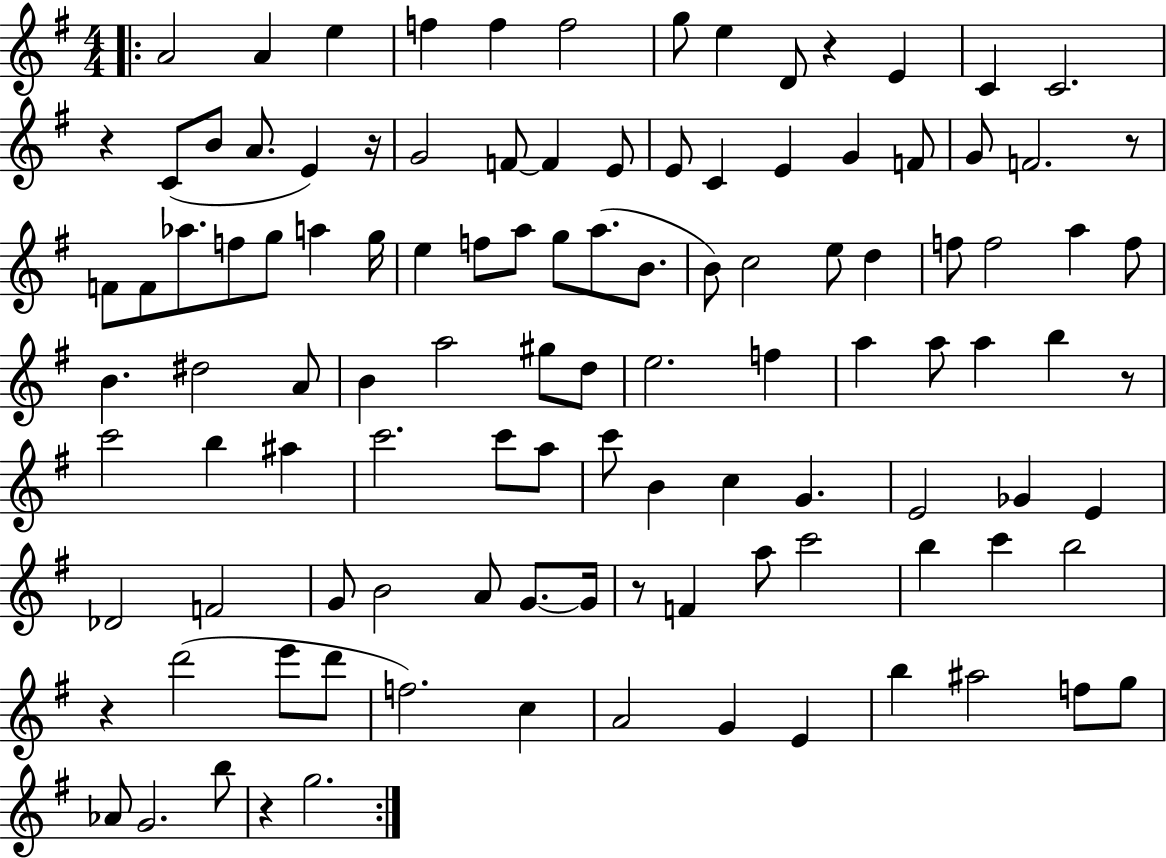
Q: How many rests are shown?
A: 8